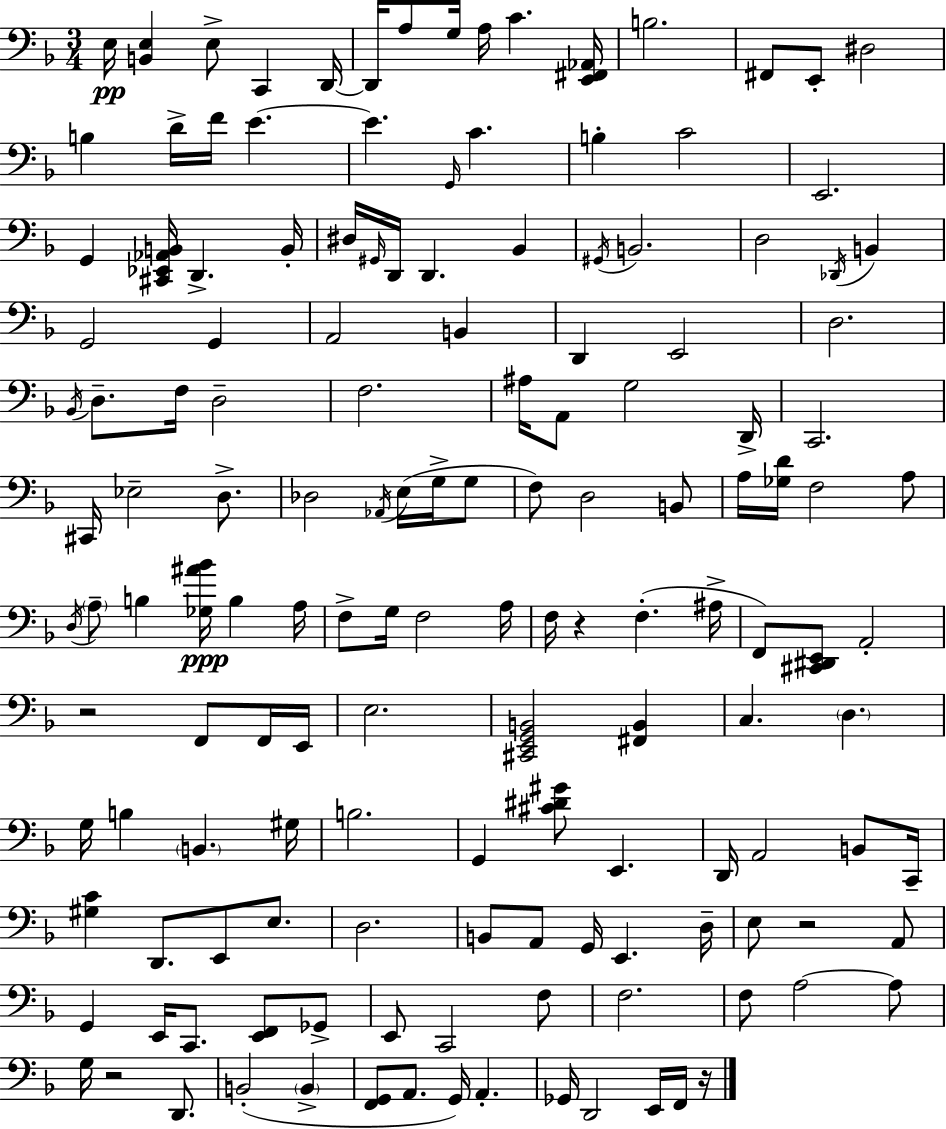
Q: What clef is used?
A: bass